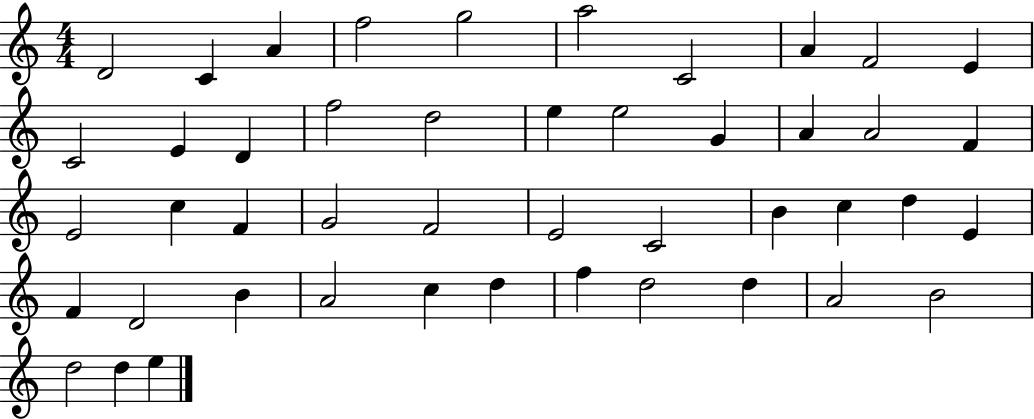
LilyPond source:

{
  \clef treble
  \numericTimeSignature
  \time 4/4
  \key c \major
  d'2 c'4 a'4 | f''2 g''2 | a''2 c'2 | a'4 f'2 e'4 | \break c'2 e'4 d'4 | f''2 d''2 | e''4 e''2 g'4 | a'4 a'2 f'4 | \break e'2 c''4 f'4 | g'2 f'2 | e'2 c'2 | b'4 c''4 d''4 e'4 | \break f'4 d'2 b'4 | a'2 c''4 d''4 | f''4 d''2 d''4 | a'2 b'2 | \break d''2 d''4 e''4 | \bar "|."
}